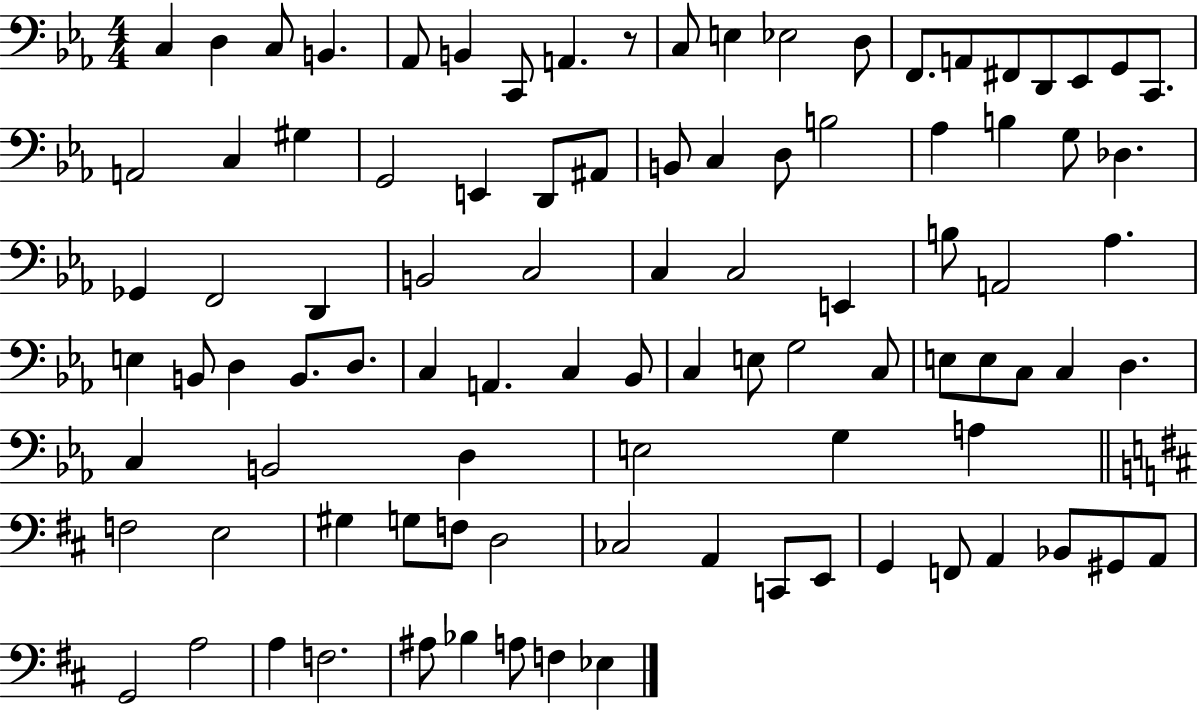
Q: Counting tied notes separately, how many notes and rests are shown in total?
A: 95